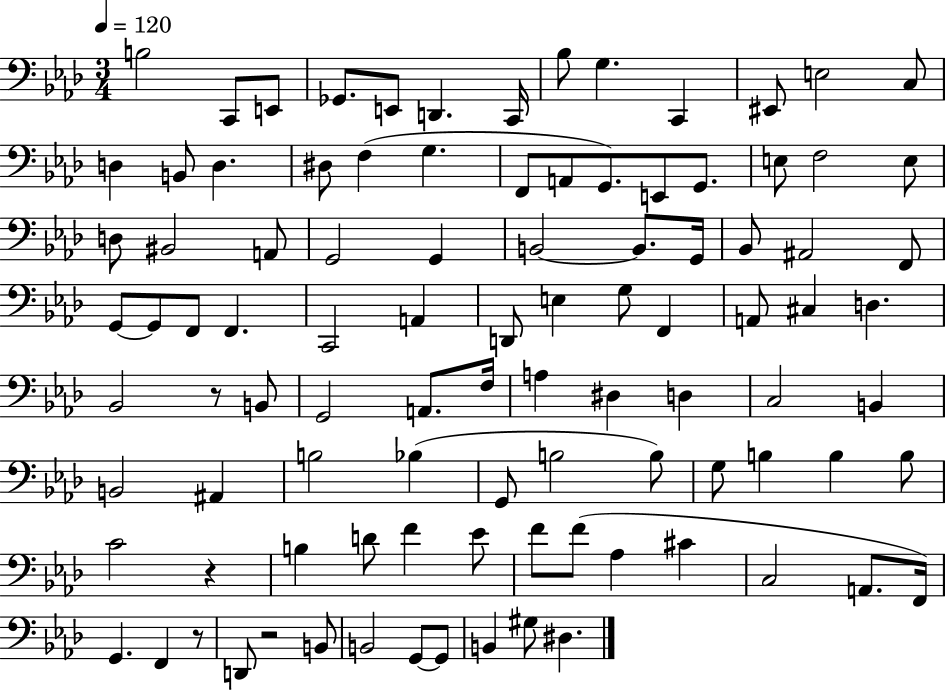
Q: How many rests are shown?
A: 4